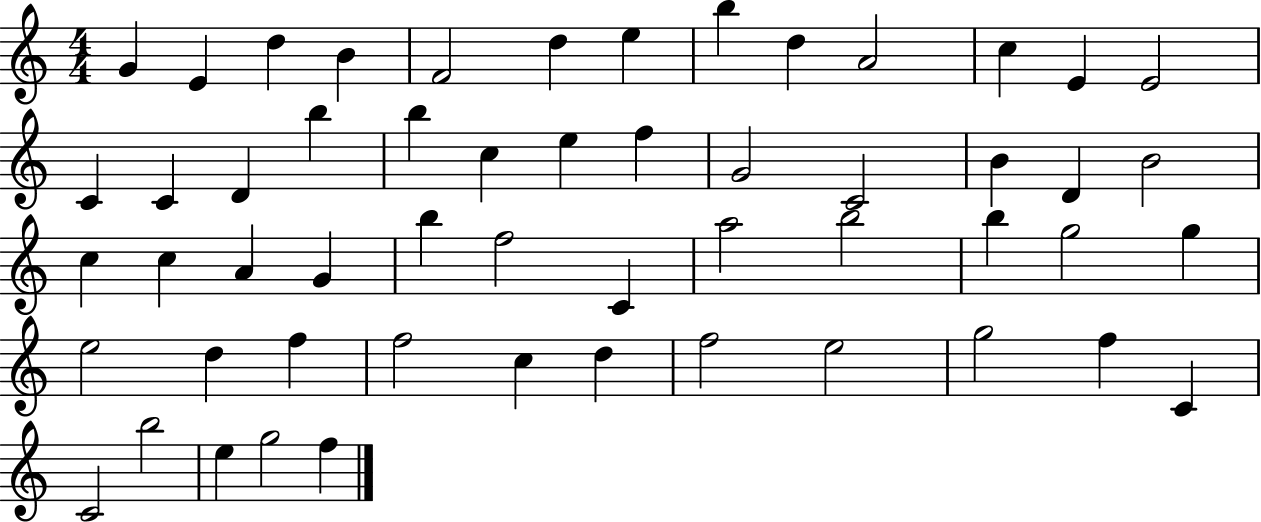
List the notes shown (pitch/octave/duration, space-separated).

G4/q E4/q D5/q B4/q F4/h D5/q E5/q B5/q D5/q A4/h C5/q E4/q E4/h C4/q C4/q D4/q B5/q B5/q C5/q E5/q F5/q G4/h C4/h B4/q D4/q B4/h C5/q C5/q A4/q G4/q B5/q F5/h C4/q A5/h B5/h B5/q G5/h G5/q E5/h D5/q F5/q F5/h C5/q D5/q F5/h E5/h G5/h F5/q C4/q C4/h B5/h E5/q G5/h F5/q